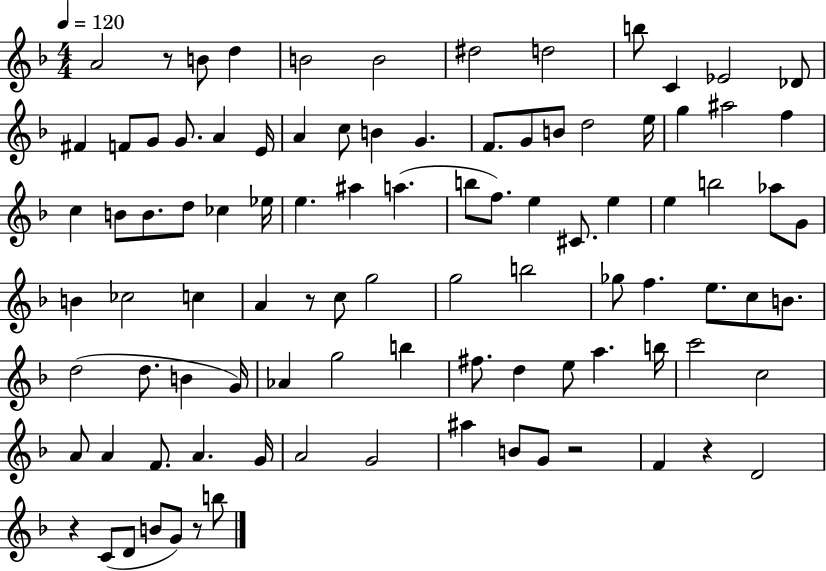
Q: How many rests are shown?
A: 6